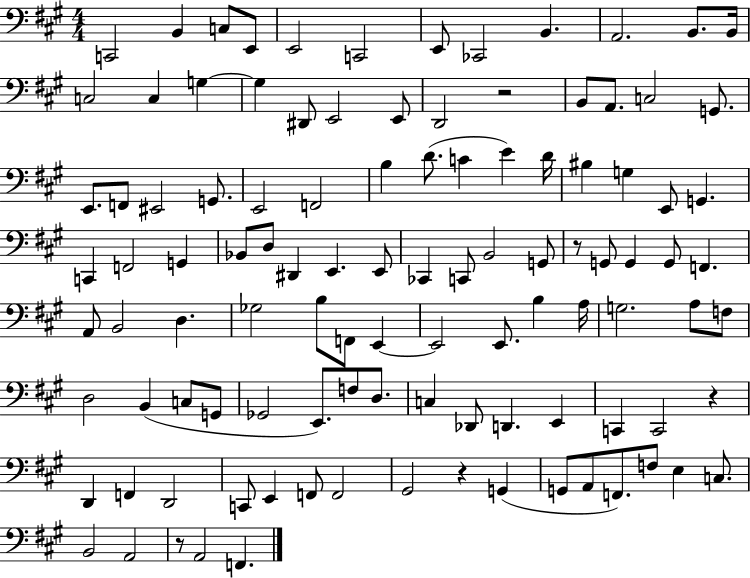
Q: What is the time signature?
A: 4/4